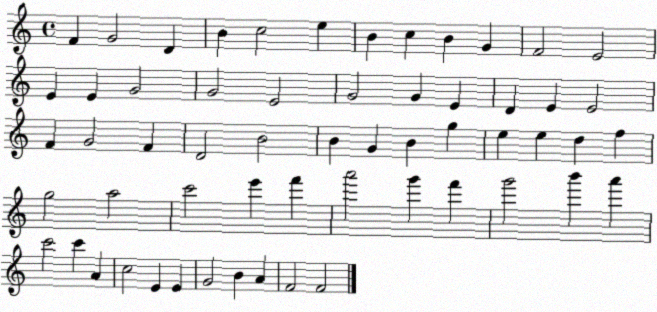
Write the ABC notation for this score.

X:1
T:
M:C
L:1/8
K:C
F2 G4 D2 | B2 c4 e2 | B2 c2 B2 G2 | F4 E4 |
E2 E2 G4 | G4 E4 | G4 G2 E2 | D2 E2 E4 |
F2 G4 F2 | D4 B4 | B2 G2 B2 g2 | e2 e2 d2 f2 |
g4 a4 | c'4 e'2 f'2 | a'4 g'2 f'2 | g'4 b'2 a'2 |
c'4 c'2 A2 | c4 E2 E2 | G4 B2 A2 | F4 F4 |]